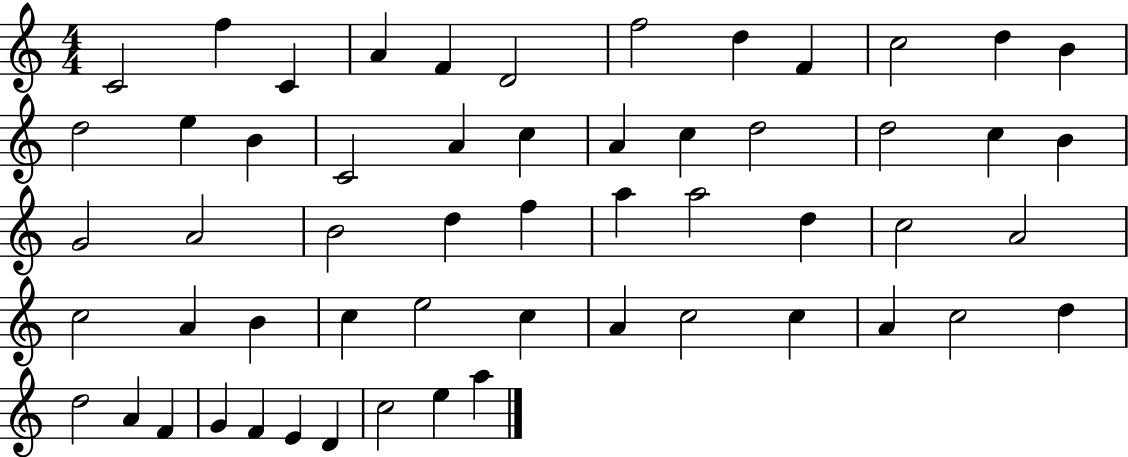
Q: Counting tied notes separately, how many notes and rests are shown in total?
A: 56